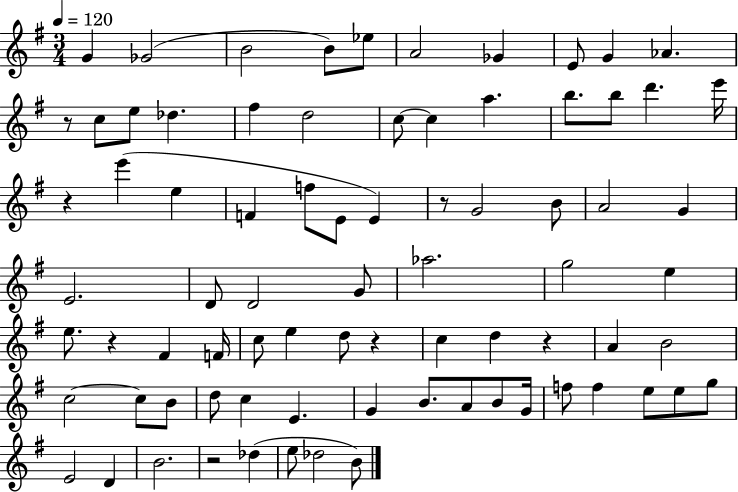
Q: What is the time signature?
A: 3/4